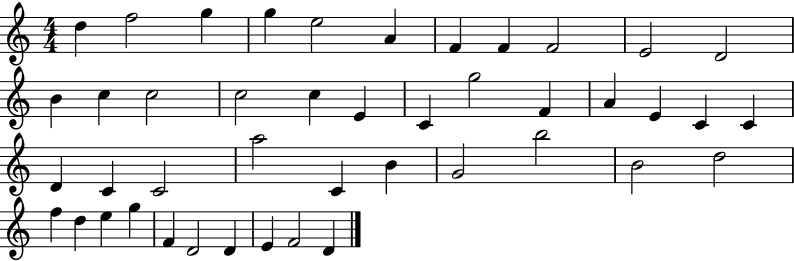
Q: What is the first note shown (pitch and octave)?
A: D5